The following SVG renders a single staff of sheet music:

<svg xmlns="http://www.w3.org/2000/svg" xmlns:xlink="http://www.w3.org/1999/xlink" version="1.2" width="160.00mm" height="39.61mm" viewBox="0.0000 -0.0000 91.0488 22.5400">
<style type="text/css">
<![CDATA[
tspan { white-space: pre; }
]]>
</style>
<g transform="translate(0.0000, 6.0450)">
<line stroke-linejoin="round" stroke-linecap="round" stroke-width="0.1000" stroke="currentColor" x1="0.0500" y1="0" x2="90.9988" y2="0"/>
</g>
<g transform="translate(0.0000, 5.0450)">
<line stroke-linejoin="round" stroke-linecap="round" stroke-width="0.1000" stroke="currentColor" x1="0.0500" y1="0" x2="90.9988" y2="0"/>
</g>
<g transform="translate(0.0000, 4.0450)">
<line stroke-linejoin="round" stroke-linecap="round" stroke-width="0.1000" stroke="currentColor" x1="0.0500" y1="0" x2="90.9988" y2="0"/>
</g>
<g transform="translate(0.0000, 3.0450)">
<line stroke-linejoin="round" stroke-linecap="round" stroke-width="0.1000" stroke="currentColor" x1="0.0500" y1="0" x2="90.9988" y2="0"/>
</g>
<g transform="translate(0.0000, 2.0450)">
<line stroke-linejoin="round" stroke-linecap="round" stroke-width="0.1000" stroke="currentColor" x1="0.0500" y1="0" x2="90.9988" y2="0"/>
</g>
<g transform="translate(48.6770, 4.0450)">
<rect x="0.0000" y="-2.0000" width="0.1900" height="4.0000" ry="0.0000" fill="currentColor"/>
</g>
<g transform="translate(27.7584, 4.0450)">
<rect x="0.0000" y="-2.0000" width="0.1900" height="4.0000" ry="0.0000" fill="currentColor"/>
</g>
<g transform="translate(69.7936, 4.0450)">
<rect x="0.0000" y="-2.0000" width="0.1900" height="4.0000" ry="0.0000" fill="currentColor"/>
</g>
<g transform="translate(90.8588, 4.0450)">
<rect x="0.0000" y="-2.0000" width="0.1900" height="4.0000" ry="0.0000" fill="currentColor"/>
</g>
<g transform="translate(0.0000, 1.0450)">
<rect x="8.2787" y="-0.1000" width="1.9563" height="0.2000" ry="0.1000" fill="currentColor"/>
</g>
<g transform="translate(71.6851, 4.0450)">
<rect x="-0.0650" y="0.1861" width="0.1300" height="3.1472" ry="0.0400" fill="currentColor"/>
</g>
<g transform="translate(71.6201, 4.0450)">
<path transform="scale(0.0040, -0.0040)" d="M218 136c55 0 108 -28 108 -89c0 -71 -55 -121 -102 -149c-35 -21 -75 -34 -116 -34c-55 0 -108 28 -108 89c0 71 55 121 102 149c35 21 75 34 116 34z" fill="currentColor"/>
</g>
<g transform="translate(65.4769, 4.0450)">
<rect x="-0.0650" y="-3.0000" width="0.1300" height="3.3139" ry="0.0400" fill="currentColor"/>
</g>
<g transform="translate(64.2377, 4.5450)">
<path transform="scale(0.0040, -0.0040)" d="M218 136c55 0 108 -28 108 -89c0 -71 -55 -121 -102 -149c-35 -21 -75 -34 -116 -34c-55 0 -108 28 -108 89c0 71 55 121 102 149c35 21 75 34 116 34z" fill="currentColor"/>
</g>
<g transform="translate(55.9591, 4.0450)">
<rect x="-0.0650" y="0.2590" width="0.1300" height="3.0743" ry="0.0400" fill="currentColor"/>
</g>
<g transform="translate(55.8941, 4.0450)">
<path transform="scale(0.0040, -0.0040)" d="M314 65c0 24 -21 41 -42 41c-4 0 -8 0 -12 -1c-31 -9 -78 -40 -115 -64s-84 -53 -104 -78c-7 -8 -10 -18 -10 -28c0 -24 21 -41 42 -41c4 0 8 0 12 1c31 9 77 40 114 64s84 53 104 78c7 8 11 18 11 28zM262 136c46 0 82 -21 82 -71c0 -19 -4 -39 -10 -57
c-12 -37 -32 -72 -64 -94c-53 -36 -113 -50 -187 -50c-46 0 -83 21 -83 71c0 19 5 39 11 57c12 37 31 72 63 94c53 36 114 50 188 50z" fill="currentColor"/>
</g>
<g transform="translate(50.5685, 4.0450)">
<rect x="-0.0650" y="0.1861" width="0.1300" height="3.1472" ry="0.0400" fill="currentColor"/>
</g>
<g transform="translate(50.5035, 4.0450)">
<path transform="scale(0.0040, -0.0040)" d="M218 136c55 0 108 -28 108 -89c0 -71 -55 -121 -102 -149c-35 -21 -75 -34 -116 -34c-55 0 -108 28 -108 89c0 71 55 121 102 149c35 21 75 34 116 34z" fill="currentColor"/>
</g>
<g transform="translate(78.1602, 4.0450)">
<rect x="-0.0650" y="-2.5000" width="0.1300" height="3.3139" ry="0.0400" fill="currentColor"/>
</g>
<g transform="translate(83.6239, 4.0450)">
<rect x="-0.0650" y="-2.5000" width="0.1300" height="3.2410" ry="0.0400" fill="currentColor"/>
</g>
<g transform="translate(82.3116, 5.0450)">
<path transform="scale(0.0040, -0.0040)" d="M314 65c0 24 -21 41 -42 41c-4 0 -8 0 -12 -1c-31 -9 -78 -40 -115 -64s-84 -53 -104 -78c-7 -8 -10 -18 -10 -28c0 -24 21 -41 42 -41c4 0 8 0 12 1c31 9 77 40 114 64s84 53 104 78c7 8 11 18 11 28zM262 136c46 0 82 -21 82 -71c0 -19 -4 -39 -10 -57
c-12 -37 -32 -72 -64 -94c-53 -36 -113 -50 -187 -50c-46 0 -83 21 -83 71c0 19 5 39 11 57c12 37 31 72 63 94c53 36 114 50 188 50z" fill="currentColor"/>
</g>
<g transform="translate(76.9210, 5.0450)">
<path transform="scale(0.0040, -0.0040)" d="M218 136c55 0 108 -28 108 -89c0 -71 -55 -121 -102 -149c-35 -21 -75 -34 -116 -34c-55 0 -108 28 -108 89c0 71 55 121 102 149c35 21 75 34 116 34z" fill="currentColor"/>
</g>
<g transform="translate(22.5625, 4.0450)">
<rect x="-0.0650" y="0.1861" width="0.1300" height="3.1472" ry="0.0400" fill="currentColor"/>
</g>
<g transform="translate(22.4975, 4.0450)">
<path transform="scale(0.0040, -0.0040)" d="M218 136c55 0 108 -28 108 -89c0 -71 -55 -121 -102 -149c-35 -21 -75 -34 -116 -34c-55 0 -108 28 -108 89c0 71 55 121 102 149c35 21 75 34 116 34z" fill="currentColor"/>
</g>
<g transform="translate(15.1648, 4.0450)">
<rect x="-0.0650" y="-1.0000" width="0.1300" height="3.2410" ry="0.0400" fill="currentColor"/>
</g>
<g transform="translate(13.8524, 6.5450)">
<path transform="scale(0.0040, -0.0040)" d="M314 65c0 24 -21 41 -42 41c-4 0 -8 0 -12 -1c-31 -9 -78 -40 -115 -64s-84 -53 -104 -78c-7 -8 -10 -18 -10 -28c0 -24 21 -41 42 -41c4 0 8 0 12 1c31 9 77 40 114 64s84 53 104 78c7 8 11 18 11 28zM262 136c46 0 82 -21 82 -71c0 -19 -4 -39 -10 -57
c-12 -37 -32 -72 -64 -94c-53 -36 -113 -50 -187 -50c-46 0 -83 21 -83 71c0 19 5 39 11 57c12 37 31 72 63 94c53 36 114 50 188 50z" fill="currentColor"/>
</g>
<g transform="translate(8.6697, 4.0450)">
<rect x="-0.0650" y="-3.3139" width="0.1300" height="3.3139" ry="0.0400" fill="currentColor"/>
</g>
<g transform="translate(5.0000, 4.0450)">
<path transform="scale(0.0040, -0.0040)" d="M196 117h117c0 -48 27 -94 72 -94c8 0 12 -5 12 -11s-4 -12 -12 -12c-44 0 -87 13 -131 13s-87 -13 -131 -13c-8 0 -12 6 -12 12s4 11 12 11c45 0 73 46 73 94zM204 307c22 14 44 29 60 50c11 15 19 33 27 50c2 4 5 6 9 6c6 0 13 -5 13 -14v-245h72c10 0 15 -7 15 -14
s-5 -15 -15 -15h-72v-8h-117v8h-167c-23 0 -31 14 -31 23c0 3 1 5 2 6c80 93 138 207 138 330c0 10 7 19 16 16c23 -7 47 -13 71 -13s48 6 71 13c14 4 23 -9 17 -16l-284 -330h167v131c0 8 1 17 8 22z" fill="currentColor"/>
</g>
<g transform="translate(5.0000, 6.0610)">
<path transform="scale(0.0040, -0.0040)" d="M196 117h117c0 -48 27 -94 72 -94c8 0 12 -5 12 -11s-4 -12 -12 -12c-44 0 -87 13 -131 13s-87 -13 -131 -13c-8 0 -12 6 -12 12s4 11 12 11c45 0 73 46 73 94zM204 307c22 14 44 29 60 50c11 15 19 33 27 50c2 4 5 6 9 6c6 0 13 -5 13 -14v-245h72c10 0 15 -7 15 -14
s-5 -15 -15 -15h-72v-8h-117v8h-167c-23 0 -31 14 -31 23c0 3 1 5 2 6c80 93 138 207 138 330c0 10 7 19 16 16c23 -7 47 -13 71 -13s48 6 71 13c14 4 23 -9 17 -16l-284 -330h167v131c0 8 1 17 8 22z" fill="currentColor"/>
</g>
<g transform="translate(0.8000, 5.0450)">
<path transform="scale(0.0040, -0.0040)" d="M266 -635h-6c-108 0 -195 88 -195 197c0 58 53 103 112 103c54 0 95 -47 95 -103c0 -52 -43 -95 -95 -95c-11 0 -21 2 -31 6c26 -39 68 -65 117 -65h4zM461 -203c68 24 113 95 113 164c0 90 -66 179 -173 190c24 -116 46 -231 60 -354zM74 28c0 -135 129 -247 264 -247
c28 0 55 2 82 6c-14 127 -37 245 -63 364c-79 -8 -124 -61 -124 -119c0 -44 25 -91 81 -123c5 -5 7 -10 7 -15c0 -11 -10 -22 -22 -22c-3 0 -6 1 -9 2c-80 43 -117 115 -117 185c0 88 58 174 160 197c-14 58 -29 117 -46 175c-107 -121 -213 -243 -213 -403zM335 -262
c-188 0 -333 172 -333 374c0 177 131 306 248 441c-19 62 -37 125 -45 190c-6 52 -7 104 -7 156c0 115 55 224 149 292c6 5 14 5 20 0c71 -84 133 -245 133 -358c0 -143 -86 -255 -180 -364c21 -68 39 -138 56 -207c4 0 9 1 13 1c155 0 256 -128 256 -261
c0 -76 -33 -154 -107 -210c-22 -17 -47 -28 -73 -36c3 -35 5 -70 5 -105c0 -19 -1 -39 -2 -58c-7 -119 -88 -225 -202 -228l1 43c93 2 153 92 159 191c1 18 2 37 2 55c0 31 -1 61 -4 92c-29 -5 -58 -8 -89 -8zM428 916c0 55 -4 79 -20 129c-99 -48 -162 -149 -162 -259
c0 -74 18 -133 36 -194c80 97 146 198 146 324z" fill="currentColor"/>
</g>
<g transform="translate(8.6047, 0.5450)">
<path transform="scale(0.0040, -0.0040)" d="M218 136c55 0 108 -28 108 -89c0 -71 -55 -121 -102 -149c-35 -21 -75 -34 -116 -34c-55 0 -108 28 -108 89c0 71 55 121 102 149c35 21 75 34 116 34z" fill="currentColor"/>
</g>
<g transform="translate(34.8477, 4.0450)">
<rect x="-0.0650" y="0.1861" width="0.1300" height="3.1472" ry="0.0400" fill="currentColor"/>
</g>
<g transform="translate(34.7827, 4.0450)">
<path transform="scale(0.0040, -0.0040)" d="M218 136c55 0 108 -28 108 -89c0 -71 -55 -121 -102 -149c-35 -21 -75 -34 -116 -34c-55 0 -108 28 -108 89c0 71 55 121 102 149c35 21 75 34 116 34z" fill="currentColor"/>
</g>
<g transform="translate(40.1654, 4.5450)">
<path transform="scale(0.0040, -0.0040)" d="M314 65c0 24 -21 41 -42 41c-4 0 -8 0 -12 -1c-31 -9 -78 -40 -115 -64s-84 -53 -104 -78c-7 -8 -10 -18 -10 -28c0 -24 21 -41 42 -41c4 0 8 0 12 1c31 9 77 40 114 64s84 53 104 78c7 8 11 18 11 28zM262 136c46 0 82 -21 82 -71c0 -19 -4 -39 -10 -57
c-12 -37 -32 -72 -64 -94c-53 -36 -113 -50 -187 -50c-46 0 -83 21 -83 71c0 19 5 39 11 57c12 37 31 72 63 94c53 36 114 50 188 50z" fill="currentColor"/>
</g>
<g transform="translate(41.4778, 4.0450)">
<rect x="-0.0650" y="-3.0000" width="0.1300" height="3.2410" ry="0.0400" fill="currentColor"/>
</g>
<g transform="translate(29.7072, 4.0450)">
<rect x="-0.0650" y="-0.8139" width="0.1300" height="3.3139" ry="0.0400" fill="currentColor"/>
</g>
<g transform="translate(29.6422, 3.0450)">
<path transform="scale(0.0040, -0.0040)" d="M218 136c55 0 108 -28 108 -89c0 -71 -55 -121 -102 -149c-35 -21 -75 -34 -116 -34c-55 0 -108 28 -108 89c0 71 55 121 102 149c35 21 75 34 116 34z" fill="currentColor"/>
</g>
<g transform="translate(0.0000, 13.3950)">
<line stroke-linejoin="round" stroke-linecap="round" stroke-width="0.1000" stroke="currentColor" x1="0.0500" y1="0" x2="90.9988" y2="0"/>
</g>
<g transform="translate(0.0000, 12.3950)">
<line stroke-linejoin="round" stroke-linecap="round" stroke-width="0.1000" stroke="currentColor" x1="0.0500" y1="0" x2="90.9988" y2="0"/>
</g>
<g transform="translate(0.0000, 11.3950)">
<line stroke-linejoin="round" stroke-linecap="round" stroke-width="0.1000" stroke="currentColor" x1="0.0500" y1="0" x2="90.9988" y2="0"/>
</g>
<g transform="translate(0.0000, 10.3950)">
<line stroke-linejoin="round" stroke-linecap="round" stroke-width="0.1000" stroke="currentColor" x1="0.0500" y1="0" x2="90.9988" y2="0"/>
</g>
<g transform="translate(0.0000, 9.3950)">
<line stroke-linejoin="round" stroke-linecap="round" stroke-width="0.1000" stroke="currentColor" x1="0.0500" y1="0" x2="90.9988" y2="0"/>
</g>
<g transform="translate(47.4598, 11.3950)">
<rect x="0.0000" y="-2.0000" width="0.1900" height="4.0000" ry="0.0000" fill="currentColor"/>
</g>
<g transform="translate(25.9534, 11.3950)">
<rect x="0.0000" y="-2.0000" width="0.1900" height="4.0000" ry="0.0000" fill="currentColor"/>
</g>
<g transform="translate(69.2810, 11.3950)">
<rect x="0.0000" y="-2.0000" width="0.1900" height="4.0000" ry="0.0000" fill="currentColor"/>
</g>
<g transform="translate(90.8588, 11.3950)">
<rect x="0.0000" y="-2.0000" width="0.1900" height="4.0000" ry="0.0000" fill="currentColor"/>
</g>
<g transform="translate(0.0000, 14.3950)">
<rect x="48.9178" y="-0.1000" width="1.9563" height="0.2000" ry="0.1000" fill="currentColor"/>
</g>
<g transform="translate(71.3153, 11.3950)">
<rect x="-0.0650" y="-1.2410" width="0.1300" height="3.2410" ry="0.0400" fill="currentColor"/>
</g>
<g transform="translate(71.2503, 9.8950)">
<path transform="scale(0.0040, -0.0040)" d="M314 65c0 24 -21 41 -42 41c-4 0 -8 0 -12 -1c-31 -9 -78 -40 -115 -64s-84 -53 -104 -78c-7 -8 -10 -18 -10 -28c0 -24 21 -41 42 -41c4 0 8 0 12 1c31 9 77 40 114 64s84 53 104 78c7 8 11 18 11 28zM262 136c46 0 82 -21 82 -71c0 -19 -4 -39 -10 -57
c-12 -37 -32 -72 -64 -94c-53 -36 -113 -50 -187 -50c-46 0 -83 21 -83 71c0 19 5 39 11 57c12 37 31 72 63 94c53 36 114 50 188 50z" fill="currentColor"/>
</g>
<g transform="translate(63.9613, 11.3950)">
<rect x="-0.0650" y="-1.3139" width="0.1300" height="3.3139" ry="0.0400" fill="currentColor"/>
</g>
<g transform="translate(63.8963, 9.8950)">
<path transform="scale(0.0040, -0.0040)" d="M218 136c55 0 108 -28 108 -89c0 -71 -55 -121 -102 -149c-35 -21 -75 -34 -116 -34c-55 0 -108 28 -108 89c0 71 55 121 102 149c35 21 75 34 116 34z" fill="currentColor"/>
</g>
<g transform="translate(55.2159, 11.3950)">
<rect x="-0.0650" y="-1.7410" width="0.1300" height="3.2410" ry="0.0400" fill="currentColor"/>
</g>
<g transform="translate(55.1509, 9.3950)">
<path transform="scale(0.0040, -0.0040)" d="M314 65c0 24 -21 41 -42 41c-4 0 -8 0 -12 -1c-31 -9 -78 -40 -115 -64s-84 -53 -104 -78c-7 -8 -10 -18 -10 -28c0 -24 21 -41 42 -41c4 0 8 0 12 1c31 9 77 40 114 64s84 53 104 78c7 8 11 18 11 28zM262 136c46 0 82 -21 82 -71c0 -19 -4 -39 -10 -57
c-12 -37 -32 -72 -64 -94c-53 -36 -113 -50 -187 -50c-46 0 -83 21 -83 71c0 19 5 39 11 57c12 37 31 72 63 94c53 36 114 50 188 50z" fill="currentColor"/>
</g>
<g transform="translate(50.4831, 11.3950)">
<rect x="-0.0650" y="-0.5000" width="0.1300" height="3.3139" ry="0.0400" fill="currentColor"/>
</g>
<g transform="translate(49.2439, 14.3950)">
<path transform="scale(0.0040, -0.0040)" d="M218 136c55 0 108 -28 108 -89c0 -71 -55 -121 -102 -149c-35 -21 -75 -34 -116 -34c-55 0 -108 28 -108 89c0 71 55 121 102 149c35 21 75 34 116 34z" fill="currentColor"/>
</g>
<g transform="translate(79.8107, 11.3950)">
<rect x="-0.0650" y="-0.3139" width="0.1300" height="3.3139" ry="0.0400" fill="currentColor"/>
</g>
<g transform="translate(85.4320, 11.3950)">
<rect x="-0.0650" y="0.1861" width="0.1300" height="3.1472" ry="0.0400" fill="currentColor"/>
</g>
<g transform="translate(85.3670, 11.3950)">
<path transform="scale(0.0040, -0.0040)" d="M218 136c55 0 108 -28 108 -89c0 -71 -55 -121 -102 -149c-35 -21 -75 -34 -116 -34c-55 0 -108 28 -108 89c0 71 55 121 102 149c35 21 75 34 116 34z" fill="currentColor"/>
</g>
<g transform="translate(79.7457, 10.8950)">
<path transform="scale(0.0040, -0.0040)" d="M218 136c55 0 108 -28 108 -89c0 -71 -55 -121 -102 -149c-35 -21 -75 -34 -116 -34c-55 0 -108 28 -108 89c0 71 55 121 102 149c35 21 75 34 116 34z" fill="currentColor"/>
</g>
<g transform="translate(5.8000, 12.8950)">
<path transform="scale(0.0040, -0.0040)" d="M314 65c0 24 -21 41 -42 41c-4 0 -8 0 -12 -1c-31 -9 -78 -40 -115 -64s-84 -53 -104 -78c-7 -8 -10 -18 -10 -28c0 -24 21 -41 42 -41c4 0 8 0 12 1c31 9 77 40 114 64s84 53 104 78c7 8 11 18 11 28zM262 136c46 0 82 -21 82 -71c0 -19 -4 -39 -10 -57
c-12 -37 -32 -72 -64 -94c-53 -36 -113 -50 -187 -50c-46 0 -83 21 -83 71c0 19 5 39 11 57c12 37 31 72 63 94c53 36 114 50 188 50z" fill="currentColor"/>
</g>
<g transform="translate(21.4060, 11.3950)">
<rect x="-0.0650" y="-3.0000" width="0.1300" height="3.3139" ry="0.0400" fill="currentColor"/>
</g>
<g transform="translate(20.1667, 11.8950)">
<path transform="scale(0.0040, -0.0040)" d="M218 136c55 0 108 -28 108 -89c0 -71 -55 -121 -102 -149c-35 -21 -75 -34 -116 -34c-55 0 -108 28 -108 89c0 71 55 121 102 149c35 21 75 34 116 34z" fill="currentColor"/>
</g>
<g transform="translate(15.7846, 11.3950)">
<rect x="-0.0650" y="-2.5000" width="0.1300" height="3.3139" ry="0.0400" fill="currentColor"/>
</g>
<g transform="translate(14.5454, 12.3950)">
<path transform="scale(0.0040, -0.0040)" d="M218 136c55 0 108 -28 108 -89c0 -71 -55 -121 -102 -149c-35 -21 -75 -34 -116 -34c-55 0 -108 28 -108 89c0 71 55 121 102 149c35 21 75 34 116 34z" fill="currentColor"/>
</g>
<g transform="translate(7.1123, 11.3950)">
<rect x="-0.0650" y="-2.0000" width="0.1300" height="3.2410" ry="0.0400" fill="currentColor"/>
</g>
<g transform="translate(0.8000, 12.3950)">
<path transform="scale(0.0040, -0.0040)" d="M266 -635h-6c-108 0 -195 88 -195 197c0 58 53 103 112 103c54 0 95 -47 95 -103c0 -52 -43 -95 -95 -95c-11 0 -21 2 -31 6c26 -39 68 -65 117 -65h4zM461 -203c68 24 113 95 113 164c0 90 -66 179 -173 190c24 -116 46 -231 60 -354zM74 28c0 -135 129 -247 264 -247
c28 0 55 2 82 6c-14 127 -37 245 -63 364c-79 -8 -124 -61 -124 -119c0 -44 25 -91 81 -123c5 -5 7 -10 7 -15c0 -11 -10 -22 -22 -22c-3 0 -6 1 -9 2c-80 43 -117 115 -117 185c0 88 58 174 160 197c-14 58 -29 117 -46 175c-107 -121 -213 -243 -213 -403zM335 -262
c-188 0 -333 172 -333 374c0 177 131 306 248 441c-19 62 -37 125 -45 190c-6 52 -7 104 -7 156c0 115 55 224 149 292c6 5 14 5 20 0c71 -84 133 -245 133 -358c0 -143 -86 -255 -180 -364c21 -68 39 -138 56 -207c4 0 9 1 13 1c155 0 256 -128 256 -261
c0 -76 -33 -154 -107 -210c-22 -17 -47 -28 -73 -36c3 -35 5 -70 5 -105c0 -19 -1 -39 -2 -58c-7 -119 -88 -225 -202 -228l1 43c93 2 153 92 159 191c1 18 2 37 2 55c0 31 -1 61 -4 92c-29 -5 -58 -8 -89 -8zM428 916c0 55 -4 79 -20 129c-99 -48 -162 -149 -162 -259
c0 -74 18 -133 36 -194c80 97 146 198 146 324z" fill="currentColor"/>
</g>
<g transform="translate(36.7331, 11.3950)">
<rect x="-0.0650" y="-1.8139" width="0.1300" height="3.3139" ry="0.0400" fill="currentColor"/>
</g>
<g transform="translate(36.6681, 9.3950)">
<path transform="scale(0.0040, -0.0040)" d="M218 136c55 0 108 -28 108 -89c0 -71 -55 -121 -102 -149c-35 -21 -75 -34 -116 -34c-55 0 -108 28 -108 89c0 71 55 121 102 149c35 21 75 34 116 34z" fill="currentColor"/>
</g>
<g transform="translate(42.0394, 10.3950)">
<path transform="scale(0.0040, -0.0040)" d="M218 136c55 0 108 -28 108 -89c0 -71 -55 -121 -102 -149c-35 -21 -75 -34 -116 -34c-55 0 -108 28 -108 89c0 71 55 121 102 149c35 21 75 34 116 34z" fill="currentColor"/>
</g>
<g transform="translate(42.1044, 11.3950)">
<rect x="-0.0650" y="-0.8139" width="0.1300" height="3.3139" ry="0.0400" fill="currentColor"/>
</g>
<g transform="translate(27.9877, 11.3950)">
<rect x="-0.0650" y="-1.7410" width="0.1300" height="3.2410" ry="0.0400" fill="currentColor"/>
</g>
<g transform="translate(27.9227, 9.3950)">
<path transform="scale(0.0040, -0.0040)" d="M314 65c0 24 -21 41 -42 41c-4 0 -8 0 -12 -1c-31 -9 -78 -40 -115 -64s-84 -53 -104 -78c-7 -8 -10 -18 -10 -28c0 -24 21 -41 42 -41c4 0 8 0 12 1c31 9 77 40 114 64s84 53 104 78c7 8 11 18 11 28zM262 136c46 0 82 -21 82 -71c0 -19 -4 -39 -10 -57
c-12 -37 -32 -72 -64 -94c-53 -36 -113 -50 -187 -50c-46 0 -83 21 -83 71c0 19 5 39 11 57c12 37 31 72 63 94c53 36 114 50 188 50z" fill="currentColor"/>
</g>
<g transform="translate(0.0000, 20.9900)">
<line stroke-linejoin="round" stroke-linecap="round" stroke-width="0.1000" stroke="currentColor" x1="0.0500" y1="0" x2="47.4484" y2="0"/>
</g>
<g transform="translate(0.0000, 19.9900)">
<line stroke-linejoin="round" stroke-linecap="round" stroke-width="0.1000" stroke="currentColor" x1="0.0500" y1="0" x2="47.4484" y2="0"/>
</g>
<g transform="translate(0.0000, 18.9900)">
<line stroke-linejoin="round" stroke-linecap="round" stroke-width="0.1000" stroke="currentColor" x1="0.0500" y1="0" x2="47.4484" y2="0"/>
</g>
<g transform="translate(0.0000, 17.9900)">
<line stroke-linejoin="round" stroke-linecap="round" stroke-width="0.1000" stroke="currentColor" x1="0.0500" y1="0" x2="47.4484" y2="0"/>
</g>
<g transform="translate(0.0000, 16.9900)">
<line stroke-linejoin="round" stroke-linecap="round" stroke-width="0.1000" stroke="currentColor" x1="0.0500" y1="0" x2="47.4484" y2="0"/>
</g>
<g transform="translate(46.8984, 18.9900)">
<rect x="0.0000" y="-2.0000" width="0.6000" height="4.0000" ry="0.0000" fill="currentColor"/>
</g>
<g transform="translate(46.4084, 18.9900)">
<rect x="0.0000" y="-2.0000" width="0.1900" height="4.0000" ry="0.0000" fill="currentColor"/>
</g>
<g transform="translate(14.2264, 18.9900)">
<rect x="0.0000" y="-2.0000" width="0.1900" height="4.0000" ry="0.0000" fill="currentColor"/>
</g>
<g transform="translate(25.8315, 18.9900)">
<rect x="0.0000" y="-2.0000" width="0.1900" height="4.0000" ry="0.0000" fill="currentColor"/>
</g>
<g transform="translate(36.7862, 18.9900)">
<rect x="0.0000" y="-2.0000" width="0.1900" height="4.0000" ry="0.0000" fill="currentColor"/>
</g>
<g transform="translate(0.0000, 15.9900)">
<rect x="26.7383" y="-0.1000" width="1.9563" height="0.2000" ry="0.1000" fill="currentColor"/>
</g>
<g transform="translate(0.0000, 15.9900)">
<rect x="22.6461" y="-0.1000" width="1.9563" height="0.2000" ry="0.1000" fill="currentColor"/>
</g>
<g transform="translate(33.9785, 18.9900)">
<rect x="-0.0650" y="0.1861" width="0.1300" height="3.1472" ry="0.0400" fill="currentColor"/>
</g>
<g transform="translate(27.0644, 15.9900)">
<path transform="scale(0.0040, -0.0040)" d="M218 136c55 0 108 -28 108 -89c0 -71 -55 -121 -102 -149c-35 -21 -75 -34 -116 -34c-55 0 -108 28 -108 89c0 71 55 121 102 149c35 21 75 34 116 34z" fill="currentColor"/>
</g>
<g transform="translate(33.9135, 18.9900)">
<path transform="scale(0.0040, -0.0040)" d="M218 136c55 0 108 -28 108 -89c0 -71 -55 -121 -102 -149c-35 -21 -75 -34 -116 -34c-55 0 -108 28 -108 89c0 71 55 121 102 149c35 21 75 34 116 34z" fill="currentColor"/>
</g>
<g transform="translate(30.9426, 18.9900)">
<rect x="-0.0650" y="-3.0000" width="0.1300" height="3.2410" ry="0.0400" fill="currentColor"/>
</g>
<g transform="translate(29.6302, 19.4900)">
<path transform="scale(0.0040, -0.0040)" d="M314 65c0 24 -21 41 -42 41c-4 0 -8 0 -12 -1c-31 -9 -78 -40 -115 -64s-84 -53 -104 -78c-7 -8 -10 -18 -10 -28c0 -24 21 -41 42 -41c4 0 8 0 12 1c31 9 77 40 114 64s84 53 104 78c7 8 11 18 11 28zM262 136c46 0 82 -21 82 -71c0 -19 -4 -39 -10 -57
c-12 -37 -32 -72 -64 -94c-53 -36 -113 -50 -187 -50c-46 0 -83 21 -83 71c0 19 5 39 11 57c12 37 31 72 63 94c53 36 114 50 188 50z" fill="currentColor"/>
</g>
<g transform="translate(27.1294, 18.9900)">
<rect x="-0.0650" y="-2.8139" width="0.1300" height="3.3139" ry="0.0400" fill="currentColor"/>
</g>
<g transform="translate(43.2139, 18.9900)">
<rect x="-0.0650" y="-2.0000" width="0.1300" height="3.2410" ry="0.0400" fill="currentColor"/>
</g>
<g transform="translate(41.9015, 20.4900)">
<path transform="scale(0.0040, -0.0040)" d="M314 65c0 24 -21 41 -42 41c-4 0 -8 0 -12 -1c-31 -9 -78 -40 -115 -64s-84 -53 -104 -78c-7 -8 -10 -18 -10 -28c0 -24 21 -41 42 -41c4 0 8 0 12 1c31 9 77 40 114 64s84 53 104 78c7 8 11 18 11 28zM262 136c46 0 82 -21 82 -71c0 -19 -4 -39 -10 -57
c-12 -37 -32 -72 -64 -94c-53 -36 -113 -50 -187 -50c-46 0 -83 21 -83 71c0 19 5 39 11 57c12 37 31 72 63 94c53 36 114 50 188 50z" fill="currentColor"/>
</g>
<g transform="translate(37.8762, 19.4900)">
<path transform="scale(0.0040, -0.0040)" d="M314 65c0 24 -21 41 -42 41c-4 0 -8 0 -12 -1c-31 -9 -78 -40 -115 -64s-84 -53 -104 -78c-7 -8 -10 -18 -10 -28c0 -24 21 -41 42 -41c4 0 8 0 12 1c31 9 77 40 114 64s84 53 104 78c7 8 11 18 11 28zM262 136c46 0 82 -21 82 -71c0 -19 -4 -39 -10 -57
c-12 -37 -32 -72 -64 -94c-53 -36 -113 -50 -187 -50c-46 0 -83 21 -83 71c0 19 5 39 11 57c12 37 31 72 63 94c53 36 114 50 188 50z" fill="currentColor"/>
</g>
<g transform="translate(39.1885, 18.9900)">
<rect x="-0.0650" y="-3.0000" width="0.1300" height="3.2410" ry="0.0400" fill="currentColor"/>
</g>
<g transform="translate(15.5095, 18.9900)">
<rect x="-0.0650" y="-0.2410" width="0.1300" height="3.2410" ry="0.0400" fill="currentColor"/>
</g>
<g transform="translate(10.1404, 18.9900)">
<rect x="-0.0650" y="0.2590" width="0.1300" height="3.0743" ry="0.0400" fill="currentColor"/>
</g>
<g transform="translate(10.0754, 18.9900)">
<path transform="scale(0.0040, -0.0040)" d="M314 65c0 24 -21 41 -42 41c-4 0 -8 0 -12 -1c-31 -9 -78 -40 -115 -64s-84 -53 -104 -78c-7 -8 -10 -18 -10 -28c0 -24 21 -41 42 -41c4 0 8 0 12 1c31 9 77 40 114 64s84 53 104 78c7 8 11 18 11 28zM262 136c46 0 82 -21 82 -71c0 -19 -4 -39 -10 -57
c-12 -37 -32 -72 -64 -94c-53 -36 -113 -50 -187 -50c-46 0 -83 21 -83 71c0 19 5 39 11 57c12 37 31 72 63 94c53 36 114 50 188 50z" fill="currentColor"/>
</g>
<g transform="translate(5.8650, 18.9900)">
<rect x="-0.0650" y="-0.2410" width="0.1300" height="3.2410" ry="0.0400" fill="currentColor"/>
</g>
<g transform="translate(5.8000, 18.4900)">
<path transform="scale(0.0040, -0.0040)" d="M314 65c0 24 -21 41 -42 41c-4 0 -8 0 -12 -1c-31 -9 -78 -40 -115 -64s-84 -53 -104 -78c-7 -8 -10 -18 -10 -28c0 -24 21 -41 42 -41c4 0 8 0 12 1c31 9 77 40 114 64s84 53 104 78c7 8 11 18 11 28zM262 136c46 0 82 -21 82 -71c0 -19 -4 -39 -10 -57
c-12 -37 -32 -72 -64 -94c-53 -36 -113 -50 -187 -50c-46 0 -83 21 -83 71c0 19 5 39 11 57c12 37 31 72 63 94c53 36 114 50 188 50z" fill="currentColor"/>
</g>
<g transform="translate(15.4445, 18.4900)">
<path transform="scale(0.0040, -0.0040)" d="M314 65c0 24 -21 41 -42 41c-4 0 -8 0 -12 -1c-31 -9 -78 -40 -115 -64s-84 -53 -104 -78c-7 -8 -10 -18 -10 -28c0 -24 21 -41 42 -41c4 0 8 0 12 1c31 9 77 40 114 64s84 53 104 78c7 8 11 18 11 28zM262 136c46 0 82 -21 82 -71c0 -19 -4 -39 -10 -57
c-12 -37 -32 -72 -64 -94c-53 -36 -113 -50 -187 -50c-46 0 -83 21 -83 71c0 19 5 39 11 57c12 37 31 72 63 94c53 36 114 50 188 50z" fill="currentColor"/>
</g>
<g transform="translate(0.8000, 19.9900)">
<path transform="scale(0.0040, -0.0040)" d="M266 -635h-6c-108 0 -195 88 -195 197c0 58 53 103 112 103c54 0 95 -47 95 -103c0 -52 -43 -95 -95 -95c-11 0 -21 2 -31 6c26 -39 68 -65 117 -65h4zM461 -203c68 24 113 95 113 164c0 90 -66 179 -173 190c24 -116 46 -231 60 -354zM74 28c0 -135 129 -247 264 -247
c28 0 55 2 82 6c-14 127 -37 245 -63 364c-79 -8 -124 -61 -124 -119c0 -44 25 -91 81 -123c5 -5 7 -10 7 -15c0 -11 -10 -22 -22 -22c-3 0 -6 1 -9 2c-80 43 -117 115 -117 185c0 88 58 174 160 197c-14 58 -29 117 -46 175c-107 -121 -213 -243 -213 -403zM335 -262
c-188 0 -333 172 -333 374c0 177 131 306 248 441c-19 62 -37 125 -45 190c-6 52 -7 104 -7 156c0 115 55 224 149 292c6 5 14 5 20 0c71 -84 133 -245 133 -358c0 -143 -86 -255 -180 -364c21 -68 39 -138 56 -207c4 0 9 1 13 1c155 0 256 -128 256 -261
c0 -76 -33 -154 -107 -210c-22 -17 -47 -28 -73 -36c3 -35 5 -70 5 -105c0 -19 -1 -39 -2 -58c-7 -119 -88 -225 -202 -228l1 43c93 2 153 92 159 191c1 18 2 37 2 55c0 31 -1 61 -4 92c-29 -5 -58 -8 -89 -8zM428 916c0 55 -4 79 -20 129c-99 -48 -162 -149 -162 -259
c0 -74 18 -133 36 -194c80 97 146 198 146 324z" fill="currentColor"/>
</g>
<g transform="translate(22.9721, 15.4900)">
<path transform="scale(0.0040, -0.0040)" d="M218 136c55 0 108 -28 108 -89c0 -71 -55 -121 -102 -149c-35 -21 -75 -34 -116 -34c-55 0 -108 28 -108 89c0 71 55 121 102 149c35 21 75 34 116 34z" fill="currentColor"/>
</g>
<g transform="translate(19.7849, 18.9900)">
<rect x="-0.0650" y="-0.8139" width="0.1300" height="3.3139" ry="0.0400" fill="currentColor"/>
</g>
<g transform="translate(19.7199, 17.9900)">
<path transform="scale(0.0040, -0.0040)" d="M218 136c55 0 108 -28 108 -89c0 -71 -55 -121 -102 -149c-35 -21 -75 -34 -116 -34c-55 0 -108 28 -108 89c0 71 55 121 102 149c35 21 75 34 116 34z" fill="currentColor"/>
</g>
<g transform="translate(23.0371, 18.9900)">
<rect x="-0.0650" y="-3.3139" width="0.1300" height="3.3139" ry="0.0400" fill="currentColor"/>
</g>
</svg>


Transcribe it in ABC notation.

X:1
T:
M:4/4
L:1/8
K:C
b2 D4 B2 | d2 B2 A4 | B2 B4 A2 | B2 G2 G4 |
F4 G2 A2 | f4 f2 d2 | C2 f4 e2 | e4 c2 B2 |
c4 B4 | c4 d2 b2 | a2 A4 B2 | A4 F4 |]